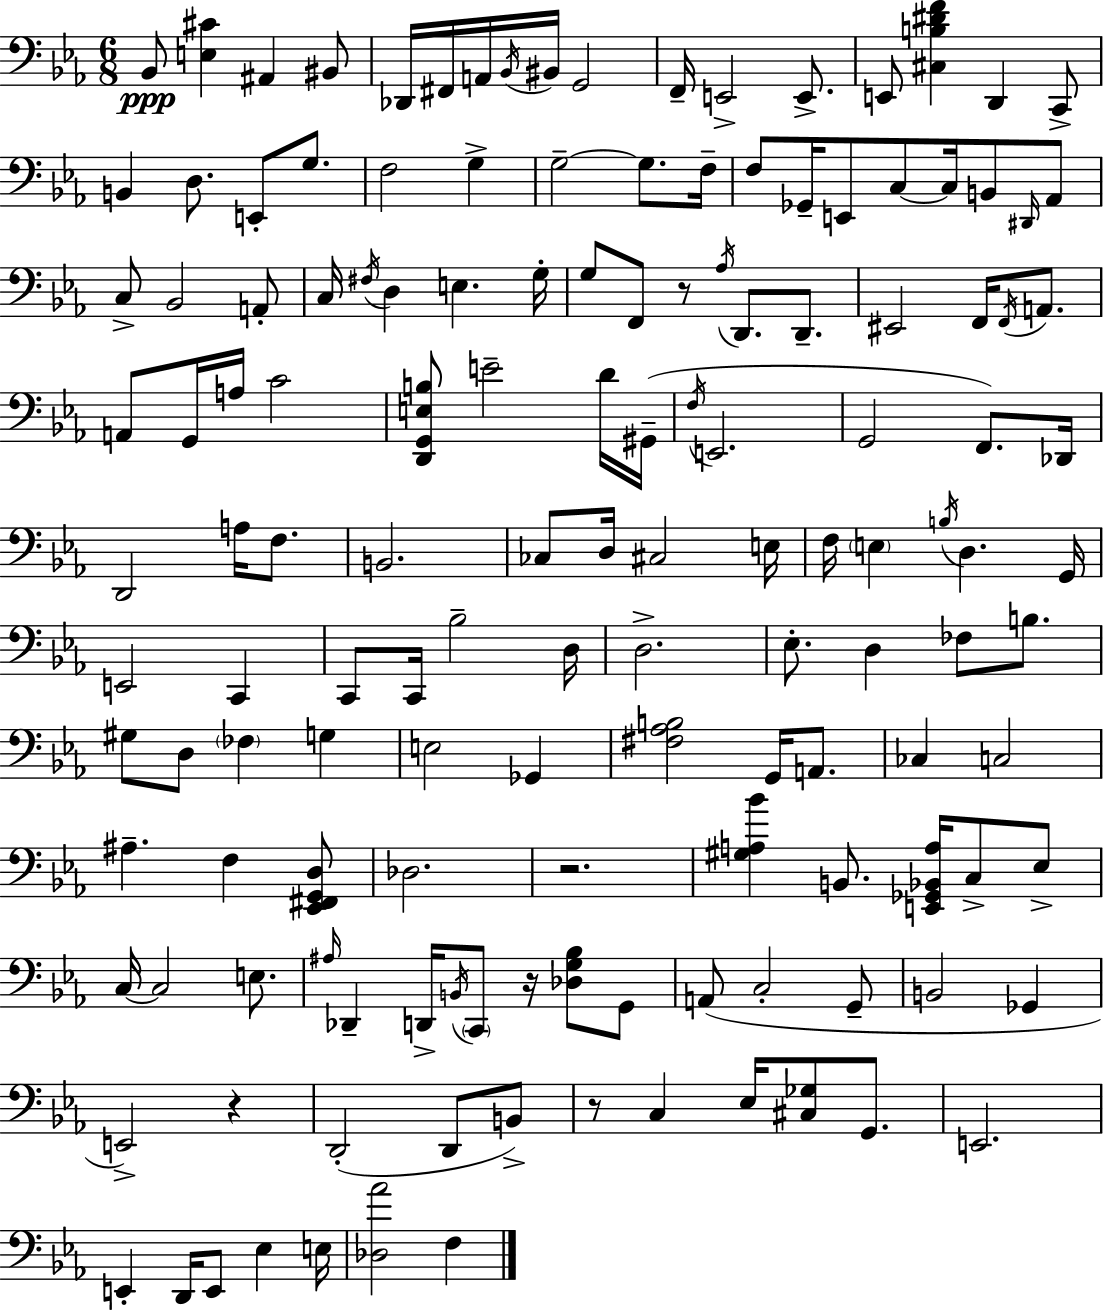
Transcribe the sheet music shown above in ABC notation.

X:1
T:
M:6/8
L:1/8
K:Cm clef=bass
!ppp!B,, [=E,^C]2 ^A,,2 ^B,, | _D,,/2 ^F,,/2 =A,,/2 {/B,,/2} ^B,,/2 G,,4 | !tenuto!F,,/2 !accent!=E,,4 !accent!=E,,3/2 | =E,, [^C,=B,^DF]2 =D,,2 !accent!=C,, |
=B,,2 D,3/2 .=E,, G,3/2 | F,4 !accent!G,2 | !tenuto!G,4- G,3/2 !tenuto!F,/2 | F, !tenuto!_G,,/2 =E,, C,- C,/2 =B,, {^D,,/2} A,, |
!accent!C, B,,4 .=A,, | C,/2 {/^F,/2} D,2 =E,3 .G,/2 | G, F,, z {/A,/2} D,,3/2 !tenuto!D,,3/2 | ^E,,4 F,,/2 {/F,,/2} =A,,3/2 |
=A,, G,,/2 =A,/2 C4 | [D,,G,,=E,=B,] !tenuto!=E4 D/2 (!tenuto!^G,,/2 | {/F,/2} =E,,6 | G,,4 F,,3/2) _D,,/2 |
D,,4 =A,/2 F,3/2 | =B,,6 | _C, D,/2 ^C,4 =E,/2 | F,/2 =E,2 {/=B,/2} D,3 G,,/2 |
=E,,4 C,,2 | C,, C,,/2 !tenuto!B,4 D,/2 | !accent!D,6 | .E,3/2 D,2 _F, =B,3/2 |
^G, D, _F,2 =G,2 | =E,4 _G,,2 | [^F,A,=B,]4 G,,/2 =A,,3/2 | _C,2 =C,4 |
!tenuto!^A,3 F,2 [E,,^F,,G,,D,] | _D,6 | z6 | [^G,=A,B]2 =B,,3/2 [=E,,_G,,_B,,=A,]/2 !accent!C, !accent!_E, |
C,/2- C,4 =E,3/2 | {^A,/2} !tenuto!_D,,2 !accent!=D,,/2 {/=B,,/2} C,, z/2 [_D,G,_B,] G,, | (=A,, .C,4 !tenuto!G,, | =B,,4 _G,,2 |
!accent!=E,,4) z2 | (.D,,4 D,, !accent!=B,,) | z C,2 E,/2 [^C,_G,] =G,,3/2 | =E,,6 |
.=E,,2 D,,/2 =E,, _E,2 =E,/2 | [_D,A]4 F,2 |]